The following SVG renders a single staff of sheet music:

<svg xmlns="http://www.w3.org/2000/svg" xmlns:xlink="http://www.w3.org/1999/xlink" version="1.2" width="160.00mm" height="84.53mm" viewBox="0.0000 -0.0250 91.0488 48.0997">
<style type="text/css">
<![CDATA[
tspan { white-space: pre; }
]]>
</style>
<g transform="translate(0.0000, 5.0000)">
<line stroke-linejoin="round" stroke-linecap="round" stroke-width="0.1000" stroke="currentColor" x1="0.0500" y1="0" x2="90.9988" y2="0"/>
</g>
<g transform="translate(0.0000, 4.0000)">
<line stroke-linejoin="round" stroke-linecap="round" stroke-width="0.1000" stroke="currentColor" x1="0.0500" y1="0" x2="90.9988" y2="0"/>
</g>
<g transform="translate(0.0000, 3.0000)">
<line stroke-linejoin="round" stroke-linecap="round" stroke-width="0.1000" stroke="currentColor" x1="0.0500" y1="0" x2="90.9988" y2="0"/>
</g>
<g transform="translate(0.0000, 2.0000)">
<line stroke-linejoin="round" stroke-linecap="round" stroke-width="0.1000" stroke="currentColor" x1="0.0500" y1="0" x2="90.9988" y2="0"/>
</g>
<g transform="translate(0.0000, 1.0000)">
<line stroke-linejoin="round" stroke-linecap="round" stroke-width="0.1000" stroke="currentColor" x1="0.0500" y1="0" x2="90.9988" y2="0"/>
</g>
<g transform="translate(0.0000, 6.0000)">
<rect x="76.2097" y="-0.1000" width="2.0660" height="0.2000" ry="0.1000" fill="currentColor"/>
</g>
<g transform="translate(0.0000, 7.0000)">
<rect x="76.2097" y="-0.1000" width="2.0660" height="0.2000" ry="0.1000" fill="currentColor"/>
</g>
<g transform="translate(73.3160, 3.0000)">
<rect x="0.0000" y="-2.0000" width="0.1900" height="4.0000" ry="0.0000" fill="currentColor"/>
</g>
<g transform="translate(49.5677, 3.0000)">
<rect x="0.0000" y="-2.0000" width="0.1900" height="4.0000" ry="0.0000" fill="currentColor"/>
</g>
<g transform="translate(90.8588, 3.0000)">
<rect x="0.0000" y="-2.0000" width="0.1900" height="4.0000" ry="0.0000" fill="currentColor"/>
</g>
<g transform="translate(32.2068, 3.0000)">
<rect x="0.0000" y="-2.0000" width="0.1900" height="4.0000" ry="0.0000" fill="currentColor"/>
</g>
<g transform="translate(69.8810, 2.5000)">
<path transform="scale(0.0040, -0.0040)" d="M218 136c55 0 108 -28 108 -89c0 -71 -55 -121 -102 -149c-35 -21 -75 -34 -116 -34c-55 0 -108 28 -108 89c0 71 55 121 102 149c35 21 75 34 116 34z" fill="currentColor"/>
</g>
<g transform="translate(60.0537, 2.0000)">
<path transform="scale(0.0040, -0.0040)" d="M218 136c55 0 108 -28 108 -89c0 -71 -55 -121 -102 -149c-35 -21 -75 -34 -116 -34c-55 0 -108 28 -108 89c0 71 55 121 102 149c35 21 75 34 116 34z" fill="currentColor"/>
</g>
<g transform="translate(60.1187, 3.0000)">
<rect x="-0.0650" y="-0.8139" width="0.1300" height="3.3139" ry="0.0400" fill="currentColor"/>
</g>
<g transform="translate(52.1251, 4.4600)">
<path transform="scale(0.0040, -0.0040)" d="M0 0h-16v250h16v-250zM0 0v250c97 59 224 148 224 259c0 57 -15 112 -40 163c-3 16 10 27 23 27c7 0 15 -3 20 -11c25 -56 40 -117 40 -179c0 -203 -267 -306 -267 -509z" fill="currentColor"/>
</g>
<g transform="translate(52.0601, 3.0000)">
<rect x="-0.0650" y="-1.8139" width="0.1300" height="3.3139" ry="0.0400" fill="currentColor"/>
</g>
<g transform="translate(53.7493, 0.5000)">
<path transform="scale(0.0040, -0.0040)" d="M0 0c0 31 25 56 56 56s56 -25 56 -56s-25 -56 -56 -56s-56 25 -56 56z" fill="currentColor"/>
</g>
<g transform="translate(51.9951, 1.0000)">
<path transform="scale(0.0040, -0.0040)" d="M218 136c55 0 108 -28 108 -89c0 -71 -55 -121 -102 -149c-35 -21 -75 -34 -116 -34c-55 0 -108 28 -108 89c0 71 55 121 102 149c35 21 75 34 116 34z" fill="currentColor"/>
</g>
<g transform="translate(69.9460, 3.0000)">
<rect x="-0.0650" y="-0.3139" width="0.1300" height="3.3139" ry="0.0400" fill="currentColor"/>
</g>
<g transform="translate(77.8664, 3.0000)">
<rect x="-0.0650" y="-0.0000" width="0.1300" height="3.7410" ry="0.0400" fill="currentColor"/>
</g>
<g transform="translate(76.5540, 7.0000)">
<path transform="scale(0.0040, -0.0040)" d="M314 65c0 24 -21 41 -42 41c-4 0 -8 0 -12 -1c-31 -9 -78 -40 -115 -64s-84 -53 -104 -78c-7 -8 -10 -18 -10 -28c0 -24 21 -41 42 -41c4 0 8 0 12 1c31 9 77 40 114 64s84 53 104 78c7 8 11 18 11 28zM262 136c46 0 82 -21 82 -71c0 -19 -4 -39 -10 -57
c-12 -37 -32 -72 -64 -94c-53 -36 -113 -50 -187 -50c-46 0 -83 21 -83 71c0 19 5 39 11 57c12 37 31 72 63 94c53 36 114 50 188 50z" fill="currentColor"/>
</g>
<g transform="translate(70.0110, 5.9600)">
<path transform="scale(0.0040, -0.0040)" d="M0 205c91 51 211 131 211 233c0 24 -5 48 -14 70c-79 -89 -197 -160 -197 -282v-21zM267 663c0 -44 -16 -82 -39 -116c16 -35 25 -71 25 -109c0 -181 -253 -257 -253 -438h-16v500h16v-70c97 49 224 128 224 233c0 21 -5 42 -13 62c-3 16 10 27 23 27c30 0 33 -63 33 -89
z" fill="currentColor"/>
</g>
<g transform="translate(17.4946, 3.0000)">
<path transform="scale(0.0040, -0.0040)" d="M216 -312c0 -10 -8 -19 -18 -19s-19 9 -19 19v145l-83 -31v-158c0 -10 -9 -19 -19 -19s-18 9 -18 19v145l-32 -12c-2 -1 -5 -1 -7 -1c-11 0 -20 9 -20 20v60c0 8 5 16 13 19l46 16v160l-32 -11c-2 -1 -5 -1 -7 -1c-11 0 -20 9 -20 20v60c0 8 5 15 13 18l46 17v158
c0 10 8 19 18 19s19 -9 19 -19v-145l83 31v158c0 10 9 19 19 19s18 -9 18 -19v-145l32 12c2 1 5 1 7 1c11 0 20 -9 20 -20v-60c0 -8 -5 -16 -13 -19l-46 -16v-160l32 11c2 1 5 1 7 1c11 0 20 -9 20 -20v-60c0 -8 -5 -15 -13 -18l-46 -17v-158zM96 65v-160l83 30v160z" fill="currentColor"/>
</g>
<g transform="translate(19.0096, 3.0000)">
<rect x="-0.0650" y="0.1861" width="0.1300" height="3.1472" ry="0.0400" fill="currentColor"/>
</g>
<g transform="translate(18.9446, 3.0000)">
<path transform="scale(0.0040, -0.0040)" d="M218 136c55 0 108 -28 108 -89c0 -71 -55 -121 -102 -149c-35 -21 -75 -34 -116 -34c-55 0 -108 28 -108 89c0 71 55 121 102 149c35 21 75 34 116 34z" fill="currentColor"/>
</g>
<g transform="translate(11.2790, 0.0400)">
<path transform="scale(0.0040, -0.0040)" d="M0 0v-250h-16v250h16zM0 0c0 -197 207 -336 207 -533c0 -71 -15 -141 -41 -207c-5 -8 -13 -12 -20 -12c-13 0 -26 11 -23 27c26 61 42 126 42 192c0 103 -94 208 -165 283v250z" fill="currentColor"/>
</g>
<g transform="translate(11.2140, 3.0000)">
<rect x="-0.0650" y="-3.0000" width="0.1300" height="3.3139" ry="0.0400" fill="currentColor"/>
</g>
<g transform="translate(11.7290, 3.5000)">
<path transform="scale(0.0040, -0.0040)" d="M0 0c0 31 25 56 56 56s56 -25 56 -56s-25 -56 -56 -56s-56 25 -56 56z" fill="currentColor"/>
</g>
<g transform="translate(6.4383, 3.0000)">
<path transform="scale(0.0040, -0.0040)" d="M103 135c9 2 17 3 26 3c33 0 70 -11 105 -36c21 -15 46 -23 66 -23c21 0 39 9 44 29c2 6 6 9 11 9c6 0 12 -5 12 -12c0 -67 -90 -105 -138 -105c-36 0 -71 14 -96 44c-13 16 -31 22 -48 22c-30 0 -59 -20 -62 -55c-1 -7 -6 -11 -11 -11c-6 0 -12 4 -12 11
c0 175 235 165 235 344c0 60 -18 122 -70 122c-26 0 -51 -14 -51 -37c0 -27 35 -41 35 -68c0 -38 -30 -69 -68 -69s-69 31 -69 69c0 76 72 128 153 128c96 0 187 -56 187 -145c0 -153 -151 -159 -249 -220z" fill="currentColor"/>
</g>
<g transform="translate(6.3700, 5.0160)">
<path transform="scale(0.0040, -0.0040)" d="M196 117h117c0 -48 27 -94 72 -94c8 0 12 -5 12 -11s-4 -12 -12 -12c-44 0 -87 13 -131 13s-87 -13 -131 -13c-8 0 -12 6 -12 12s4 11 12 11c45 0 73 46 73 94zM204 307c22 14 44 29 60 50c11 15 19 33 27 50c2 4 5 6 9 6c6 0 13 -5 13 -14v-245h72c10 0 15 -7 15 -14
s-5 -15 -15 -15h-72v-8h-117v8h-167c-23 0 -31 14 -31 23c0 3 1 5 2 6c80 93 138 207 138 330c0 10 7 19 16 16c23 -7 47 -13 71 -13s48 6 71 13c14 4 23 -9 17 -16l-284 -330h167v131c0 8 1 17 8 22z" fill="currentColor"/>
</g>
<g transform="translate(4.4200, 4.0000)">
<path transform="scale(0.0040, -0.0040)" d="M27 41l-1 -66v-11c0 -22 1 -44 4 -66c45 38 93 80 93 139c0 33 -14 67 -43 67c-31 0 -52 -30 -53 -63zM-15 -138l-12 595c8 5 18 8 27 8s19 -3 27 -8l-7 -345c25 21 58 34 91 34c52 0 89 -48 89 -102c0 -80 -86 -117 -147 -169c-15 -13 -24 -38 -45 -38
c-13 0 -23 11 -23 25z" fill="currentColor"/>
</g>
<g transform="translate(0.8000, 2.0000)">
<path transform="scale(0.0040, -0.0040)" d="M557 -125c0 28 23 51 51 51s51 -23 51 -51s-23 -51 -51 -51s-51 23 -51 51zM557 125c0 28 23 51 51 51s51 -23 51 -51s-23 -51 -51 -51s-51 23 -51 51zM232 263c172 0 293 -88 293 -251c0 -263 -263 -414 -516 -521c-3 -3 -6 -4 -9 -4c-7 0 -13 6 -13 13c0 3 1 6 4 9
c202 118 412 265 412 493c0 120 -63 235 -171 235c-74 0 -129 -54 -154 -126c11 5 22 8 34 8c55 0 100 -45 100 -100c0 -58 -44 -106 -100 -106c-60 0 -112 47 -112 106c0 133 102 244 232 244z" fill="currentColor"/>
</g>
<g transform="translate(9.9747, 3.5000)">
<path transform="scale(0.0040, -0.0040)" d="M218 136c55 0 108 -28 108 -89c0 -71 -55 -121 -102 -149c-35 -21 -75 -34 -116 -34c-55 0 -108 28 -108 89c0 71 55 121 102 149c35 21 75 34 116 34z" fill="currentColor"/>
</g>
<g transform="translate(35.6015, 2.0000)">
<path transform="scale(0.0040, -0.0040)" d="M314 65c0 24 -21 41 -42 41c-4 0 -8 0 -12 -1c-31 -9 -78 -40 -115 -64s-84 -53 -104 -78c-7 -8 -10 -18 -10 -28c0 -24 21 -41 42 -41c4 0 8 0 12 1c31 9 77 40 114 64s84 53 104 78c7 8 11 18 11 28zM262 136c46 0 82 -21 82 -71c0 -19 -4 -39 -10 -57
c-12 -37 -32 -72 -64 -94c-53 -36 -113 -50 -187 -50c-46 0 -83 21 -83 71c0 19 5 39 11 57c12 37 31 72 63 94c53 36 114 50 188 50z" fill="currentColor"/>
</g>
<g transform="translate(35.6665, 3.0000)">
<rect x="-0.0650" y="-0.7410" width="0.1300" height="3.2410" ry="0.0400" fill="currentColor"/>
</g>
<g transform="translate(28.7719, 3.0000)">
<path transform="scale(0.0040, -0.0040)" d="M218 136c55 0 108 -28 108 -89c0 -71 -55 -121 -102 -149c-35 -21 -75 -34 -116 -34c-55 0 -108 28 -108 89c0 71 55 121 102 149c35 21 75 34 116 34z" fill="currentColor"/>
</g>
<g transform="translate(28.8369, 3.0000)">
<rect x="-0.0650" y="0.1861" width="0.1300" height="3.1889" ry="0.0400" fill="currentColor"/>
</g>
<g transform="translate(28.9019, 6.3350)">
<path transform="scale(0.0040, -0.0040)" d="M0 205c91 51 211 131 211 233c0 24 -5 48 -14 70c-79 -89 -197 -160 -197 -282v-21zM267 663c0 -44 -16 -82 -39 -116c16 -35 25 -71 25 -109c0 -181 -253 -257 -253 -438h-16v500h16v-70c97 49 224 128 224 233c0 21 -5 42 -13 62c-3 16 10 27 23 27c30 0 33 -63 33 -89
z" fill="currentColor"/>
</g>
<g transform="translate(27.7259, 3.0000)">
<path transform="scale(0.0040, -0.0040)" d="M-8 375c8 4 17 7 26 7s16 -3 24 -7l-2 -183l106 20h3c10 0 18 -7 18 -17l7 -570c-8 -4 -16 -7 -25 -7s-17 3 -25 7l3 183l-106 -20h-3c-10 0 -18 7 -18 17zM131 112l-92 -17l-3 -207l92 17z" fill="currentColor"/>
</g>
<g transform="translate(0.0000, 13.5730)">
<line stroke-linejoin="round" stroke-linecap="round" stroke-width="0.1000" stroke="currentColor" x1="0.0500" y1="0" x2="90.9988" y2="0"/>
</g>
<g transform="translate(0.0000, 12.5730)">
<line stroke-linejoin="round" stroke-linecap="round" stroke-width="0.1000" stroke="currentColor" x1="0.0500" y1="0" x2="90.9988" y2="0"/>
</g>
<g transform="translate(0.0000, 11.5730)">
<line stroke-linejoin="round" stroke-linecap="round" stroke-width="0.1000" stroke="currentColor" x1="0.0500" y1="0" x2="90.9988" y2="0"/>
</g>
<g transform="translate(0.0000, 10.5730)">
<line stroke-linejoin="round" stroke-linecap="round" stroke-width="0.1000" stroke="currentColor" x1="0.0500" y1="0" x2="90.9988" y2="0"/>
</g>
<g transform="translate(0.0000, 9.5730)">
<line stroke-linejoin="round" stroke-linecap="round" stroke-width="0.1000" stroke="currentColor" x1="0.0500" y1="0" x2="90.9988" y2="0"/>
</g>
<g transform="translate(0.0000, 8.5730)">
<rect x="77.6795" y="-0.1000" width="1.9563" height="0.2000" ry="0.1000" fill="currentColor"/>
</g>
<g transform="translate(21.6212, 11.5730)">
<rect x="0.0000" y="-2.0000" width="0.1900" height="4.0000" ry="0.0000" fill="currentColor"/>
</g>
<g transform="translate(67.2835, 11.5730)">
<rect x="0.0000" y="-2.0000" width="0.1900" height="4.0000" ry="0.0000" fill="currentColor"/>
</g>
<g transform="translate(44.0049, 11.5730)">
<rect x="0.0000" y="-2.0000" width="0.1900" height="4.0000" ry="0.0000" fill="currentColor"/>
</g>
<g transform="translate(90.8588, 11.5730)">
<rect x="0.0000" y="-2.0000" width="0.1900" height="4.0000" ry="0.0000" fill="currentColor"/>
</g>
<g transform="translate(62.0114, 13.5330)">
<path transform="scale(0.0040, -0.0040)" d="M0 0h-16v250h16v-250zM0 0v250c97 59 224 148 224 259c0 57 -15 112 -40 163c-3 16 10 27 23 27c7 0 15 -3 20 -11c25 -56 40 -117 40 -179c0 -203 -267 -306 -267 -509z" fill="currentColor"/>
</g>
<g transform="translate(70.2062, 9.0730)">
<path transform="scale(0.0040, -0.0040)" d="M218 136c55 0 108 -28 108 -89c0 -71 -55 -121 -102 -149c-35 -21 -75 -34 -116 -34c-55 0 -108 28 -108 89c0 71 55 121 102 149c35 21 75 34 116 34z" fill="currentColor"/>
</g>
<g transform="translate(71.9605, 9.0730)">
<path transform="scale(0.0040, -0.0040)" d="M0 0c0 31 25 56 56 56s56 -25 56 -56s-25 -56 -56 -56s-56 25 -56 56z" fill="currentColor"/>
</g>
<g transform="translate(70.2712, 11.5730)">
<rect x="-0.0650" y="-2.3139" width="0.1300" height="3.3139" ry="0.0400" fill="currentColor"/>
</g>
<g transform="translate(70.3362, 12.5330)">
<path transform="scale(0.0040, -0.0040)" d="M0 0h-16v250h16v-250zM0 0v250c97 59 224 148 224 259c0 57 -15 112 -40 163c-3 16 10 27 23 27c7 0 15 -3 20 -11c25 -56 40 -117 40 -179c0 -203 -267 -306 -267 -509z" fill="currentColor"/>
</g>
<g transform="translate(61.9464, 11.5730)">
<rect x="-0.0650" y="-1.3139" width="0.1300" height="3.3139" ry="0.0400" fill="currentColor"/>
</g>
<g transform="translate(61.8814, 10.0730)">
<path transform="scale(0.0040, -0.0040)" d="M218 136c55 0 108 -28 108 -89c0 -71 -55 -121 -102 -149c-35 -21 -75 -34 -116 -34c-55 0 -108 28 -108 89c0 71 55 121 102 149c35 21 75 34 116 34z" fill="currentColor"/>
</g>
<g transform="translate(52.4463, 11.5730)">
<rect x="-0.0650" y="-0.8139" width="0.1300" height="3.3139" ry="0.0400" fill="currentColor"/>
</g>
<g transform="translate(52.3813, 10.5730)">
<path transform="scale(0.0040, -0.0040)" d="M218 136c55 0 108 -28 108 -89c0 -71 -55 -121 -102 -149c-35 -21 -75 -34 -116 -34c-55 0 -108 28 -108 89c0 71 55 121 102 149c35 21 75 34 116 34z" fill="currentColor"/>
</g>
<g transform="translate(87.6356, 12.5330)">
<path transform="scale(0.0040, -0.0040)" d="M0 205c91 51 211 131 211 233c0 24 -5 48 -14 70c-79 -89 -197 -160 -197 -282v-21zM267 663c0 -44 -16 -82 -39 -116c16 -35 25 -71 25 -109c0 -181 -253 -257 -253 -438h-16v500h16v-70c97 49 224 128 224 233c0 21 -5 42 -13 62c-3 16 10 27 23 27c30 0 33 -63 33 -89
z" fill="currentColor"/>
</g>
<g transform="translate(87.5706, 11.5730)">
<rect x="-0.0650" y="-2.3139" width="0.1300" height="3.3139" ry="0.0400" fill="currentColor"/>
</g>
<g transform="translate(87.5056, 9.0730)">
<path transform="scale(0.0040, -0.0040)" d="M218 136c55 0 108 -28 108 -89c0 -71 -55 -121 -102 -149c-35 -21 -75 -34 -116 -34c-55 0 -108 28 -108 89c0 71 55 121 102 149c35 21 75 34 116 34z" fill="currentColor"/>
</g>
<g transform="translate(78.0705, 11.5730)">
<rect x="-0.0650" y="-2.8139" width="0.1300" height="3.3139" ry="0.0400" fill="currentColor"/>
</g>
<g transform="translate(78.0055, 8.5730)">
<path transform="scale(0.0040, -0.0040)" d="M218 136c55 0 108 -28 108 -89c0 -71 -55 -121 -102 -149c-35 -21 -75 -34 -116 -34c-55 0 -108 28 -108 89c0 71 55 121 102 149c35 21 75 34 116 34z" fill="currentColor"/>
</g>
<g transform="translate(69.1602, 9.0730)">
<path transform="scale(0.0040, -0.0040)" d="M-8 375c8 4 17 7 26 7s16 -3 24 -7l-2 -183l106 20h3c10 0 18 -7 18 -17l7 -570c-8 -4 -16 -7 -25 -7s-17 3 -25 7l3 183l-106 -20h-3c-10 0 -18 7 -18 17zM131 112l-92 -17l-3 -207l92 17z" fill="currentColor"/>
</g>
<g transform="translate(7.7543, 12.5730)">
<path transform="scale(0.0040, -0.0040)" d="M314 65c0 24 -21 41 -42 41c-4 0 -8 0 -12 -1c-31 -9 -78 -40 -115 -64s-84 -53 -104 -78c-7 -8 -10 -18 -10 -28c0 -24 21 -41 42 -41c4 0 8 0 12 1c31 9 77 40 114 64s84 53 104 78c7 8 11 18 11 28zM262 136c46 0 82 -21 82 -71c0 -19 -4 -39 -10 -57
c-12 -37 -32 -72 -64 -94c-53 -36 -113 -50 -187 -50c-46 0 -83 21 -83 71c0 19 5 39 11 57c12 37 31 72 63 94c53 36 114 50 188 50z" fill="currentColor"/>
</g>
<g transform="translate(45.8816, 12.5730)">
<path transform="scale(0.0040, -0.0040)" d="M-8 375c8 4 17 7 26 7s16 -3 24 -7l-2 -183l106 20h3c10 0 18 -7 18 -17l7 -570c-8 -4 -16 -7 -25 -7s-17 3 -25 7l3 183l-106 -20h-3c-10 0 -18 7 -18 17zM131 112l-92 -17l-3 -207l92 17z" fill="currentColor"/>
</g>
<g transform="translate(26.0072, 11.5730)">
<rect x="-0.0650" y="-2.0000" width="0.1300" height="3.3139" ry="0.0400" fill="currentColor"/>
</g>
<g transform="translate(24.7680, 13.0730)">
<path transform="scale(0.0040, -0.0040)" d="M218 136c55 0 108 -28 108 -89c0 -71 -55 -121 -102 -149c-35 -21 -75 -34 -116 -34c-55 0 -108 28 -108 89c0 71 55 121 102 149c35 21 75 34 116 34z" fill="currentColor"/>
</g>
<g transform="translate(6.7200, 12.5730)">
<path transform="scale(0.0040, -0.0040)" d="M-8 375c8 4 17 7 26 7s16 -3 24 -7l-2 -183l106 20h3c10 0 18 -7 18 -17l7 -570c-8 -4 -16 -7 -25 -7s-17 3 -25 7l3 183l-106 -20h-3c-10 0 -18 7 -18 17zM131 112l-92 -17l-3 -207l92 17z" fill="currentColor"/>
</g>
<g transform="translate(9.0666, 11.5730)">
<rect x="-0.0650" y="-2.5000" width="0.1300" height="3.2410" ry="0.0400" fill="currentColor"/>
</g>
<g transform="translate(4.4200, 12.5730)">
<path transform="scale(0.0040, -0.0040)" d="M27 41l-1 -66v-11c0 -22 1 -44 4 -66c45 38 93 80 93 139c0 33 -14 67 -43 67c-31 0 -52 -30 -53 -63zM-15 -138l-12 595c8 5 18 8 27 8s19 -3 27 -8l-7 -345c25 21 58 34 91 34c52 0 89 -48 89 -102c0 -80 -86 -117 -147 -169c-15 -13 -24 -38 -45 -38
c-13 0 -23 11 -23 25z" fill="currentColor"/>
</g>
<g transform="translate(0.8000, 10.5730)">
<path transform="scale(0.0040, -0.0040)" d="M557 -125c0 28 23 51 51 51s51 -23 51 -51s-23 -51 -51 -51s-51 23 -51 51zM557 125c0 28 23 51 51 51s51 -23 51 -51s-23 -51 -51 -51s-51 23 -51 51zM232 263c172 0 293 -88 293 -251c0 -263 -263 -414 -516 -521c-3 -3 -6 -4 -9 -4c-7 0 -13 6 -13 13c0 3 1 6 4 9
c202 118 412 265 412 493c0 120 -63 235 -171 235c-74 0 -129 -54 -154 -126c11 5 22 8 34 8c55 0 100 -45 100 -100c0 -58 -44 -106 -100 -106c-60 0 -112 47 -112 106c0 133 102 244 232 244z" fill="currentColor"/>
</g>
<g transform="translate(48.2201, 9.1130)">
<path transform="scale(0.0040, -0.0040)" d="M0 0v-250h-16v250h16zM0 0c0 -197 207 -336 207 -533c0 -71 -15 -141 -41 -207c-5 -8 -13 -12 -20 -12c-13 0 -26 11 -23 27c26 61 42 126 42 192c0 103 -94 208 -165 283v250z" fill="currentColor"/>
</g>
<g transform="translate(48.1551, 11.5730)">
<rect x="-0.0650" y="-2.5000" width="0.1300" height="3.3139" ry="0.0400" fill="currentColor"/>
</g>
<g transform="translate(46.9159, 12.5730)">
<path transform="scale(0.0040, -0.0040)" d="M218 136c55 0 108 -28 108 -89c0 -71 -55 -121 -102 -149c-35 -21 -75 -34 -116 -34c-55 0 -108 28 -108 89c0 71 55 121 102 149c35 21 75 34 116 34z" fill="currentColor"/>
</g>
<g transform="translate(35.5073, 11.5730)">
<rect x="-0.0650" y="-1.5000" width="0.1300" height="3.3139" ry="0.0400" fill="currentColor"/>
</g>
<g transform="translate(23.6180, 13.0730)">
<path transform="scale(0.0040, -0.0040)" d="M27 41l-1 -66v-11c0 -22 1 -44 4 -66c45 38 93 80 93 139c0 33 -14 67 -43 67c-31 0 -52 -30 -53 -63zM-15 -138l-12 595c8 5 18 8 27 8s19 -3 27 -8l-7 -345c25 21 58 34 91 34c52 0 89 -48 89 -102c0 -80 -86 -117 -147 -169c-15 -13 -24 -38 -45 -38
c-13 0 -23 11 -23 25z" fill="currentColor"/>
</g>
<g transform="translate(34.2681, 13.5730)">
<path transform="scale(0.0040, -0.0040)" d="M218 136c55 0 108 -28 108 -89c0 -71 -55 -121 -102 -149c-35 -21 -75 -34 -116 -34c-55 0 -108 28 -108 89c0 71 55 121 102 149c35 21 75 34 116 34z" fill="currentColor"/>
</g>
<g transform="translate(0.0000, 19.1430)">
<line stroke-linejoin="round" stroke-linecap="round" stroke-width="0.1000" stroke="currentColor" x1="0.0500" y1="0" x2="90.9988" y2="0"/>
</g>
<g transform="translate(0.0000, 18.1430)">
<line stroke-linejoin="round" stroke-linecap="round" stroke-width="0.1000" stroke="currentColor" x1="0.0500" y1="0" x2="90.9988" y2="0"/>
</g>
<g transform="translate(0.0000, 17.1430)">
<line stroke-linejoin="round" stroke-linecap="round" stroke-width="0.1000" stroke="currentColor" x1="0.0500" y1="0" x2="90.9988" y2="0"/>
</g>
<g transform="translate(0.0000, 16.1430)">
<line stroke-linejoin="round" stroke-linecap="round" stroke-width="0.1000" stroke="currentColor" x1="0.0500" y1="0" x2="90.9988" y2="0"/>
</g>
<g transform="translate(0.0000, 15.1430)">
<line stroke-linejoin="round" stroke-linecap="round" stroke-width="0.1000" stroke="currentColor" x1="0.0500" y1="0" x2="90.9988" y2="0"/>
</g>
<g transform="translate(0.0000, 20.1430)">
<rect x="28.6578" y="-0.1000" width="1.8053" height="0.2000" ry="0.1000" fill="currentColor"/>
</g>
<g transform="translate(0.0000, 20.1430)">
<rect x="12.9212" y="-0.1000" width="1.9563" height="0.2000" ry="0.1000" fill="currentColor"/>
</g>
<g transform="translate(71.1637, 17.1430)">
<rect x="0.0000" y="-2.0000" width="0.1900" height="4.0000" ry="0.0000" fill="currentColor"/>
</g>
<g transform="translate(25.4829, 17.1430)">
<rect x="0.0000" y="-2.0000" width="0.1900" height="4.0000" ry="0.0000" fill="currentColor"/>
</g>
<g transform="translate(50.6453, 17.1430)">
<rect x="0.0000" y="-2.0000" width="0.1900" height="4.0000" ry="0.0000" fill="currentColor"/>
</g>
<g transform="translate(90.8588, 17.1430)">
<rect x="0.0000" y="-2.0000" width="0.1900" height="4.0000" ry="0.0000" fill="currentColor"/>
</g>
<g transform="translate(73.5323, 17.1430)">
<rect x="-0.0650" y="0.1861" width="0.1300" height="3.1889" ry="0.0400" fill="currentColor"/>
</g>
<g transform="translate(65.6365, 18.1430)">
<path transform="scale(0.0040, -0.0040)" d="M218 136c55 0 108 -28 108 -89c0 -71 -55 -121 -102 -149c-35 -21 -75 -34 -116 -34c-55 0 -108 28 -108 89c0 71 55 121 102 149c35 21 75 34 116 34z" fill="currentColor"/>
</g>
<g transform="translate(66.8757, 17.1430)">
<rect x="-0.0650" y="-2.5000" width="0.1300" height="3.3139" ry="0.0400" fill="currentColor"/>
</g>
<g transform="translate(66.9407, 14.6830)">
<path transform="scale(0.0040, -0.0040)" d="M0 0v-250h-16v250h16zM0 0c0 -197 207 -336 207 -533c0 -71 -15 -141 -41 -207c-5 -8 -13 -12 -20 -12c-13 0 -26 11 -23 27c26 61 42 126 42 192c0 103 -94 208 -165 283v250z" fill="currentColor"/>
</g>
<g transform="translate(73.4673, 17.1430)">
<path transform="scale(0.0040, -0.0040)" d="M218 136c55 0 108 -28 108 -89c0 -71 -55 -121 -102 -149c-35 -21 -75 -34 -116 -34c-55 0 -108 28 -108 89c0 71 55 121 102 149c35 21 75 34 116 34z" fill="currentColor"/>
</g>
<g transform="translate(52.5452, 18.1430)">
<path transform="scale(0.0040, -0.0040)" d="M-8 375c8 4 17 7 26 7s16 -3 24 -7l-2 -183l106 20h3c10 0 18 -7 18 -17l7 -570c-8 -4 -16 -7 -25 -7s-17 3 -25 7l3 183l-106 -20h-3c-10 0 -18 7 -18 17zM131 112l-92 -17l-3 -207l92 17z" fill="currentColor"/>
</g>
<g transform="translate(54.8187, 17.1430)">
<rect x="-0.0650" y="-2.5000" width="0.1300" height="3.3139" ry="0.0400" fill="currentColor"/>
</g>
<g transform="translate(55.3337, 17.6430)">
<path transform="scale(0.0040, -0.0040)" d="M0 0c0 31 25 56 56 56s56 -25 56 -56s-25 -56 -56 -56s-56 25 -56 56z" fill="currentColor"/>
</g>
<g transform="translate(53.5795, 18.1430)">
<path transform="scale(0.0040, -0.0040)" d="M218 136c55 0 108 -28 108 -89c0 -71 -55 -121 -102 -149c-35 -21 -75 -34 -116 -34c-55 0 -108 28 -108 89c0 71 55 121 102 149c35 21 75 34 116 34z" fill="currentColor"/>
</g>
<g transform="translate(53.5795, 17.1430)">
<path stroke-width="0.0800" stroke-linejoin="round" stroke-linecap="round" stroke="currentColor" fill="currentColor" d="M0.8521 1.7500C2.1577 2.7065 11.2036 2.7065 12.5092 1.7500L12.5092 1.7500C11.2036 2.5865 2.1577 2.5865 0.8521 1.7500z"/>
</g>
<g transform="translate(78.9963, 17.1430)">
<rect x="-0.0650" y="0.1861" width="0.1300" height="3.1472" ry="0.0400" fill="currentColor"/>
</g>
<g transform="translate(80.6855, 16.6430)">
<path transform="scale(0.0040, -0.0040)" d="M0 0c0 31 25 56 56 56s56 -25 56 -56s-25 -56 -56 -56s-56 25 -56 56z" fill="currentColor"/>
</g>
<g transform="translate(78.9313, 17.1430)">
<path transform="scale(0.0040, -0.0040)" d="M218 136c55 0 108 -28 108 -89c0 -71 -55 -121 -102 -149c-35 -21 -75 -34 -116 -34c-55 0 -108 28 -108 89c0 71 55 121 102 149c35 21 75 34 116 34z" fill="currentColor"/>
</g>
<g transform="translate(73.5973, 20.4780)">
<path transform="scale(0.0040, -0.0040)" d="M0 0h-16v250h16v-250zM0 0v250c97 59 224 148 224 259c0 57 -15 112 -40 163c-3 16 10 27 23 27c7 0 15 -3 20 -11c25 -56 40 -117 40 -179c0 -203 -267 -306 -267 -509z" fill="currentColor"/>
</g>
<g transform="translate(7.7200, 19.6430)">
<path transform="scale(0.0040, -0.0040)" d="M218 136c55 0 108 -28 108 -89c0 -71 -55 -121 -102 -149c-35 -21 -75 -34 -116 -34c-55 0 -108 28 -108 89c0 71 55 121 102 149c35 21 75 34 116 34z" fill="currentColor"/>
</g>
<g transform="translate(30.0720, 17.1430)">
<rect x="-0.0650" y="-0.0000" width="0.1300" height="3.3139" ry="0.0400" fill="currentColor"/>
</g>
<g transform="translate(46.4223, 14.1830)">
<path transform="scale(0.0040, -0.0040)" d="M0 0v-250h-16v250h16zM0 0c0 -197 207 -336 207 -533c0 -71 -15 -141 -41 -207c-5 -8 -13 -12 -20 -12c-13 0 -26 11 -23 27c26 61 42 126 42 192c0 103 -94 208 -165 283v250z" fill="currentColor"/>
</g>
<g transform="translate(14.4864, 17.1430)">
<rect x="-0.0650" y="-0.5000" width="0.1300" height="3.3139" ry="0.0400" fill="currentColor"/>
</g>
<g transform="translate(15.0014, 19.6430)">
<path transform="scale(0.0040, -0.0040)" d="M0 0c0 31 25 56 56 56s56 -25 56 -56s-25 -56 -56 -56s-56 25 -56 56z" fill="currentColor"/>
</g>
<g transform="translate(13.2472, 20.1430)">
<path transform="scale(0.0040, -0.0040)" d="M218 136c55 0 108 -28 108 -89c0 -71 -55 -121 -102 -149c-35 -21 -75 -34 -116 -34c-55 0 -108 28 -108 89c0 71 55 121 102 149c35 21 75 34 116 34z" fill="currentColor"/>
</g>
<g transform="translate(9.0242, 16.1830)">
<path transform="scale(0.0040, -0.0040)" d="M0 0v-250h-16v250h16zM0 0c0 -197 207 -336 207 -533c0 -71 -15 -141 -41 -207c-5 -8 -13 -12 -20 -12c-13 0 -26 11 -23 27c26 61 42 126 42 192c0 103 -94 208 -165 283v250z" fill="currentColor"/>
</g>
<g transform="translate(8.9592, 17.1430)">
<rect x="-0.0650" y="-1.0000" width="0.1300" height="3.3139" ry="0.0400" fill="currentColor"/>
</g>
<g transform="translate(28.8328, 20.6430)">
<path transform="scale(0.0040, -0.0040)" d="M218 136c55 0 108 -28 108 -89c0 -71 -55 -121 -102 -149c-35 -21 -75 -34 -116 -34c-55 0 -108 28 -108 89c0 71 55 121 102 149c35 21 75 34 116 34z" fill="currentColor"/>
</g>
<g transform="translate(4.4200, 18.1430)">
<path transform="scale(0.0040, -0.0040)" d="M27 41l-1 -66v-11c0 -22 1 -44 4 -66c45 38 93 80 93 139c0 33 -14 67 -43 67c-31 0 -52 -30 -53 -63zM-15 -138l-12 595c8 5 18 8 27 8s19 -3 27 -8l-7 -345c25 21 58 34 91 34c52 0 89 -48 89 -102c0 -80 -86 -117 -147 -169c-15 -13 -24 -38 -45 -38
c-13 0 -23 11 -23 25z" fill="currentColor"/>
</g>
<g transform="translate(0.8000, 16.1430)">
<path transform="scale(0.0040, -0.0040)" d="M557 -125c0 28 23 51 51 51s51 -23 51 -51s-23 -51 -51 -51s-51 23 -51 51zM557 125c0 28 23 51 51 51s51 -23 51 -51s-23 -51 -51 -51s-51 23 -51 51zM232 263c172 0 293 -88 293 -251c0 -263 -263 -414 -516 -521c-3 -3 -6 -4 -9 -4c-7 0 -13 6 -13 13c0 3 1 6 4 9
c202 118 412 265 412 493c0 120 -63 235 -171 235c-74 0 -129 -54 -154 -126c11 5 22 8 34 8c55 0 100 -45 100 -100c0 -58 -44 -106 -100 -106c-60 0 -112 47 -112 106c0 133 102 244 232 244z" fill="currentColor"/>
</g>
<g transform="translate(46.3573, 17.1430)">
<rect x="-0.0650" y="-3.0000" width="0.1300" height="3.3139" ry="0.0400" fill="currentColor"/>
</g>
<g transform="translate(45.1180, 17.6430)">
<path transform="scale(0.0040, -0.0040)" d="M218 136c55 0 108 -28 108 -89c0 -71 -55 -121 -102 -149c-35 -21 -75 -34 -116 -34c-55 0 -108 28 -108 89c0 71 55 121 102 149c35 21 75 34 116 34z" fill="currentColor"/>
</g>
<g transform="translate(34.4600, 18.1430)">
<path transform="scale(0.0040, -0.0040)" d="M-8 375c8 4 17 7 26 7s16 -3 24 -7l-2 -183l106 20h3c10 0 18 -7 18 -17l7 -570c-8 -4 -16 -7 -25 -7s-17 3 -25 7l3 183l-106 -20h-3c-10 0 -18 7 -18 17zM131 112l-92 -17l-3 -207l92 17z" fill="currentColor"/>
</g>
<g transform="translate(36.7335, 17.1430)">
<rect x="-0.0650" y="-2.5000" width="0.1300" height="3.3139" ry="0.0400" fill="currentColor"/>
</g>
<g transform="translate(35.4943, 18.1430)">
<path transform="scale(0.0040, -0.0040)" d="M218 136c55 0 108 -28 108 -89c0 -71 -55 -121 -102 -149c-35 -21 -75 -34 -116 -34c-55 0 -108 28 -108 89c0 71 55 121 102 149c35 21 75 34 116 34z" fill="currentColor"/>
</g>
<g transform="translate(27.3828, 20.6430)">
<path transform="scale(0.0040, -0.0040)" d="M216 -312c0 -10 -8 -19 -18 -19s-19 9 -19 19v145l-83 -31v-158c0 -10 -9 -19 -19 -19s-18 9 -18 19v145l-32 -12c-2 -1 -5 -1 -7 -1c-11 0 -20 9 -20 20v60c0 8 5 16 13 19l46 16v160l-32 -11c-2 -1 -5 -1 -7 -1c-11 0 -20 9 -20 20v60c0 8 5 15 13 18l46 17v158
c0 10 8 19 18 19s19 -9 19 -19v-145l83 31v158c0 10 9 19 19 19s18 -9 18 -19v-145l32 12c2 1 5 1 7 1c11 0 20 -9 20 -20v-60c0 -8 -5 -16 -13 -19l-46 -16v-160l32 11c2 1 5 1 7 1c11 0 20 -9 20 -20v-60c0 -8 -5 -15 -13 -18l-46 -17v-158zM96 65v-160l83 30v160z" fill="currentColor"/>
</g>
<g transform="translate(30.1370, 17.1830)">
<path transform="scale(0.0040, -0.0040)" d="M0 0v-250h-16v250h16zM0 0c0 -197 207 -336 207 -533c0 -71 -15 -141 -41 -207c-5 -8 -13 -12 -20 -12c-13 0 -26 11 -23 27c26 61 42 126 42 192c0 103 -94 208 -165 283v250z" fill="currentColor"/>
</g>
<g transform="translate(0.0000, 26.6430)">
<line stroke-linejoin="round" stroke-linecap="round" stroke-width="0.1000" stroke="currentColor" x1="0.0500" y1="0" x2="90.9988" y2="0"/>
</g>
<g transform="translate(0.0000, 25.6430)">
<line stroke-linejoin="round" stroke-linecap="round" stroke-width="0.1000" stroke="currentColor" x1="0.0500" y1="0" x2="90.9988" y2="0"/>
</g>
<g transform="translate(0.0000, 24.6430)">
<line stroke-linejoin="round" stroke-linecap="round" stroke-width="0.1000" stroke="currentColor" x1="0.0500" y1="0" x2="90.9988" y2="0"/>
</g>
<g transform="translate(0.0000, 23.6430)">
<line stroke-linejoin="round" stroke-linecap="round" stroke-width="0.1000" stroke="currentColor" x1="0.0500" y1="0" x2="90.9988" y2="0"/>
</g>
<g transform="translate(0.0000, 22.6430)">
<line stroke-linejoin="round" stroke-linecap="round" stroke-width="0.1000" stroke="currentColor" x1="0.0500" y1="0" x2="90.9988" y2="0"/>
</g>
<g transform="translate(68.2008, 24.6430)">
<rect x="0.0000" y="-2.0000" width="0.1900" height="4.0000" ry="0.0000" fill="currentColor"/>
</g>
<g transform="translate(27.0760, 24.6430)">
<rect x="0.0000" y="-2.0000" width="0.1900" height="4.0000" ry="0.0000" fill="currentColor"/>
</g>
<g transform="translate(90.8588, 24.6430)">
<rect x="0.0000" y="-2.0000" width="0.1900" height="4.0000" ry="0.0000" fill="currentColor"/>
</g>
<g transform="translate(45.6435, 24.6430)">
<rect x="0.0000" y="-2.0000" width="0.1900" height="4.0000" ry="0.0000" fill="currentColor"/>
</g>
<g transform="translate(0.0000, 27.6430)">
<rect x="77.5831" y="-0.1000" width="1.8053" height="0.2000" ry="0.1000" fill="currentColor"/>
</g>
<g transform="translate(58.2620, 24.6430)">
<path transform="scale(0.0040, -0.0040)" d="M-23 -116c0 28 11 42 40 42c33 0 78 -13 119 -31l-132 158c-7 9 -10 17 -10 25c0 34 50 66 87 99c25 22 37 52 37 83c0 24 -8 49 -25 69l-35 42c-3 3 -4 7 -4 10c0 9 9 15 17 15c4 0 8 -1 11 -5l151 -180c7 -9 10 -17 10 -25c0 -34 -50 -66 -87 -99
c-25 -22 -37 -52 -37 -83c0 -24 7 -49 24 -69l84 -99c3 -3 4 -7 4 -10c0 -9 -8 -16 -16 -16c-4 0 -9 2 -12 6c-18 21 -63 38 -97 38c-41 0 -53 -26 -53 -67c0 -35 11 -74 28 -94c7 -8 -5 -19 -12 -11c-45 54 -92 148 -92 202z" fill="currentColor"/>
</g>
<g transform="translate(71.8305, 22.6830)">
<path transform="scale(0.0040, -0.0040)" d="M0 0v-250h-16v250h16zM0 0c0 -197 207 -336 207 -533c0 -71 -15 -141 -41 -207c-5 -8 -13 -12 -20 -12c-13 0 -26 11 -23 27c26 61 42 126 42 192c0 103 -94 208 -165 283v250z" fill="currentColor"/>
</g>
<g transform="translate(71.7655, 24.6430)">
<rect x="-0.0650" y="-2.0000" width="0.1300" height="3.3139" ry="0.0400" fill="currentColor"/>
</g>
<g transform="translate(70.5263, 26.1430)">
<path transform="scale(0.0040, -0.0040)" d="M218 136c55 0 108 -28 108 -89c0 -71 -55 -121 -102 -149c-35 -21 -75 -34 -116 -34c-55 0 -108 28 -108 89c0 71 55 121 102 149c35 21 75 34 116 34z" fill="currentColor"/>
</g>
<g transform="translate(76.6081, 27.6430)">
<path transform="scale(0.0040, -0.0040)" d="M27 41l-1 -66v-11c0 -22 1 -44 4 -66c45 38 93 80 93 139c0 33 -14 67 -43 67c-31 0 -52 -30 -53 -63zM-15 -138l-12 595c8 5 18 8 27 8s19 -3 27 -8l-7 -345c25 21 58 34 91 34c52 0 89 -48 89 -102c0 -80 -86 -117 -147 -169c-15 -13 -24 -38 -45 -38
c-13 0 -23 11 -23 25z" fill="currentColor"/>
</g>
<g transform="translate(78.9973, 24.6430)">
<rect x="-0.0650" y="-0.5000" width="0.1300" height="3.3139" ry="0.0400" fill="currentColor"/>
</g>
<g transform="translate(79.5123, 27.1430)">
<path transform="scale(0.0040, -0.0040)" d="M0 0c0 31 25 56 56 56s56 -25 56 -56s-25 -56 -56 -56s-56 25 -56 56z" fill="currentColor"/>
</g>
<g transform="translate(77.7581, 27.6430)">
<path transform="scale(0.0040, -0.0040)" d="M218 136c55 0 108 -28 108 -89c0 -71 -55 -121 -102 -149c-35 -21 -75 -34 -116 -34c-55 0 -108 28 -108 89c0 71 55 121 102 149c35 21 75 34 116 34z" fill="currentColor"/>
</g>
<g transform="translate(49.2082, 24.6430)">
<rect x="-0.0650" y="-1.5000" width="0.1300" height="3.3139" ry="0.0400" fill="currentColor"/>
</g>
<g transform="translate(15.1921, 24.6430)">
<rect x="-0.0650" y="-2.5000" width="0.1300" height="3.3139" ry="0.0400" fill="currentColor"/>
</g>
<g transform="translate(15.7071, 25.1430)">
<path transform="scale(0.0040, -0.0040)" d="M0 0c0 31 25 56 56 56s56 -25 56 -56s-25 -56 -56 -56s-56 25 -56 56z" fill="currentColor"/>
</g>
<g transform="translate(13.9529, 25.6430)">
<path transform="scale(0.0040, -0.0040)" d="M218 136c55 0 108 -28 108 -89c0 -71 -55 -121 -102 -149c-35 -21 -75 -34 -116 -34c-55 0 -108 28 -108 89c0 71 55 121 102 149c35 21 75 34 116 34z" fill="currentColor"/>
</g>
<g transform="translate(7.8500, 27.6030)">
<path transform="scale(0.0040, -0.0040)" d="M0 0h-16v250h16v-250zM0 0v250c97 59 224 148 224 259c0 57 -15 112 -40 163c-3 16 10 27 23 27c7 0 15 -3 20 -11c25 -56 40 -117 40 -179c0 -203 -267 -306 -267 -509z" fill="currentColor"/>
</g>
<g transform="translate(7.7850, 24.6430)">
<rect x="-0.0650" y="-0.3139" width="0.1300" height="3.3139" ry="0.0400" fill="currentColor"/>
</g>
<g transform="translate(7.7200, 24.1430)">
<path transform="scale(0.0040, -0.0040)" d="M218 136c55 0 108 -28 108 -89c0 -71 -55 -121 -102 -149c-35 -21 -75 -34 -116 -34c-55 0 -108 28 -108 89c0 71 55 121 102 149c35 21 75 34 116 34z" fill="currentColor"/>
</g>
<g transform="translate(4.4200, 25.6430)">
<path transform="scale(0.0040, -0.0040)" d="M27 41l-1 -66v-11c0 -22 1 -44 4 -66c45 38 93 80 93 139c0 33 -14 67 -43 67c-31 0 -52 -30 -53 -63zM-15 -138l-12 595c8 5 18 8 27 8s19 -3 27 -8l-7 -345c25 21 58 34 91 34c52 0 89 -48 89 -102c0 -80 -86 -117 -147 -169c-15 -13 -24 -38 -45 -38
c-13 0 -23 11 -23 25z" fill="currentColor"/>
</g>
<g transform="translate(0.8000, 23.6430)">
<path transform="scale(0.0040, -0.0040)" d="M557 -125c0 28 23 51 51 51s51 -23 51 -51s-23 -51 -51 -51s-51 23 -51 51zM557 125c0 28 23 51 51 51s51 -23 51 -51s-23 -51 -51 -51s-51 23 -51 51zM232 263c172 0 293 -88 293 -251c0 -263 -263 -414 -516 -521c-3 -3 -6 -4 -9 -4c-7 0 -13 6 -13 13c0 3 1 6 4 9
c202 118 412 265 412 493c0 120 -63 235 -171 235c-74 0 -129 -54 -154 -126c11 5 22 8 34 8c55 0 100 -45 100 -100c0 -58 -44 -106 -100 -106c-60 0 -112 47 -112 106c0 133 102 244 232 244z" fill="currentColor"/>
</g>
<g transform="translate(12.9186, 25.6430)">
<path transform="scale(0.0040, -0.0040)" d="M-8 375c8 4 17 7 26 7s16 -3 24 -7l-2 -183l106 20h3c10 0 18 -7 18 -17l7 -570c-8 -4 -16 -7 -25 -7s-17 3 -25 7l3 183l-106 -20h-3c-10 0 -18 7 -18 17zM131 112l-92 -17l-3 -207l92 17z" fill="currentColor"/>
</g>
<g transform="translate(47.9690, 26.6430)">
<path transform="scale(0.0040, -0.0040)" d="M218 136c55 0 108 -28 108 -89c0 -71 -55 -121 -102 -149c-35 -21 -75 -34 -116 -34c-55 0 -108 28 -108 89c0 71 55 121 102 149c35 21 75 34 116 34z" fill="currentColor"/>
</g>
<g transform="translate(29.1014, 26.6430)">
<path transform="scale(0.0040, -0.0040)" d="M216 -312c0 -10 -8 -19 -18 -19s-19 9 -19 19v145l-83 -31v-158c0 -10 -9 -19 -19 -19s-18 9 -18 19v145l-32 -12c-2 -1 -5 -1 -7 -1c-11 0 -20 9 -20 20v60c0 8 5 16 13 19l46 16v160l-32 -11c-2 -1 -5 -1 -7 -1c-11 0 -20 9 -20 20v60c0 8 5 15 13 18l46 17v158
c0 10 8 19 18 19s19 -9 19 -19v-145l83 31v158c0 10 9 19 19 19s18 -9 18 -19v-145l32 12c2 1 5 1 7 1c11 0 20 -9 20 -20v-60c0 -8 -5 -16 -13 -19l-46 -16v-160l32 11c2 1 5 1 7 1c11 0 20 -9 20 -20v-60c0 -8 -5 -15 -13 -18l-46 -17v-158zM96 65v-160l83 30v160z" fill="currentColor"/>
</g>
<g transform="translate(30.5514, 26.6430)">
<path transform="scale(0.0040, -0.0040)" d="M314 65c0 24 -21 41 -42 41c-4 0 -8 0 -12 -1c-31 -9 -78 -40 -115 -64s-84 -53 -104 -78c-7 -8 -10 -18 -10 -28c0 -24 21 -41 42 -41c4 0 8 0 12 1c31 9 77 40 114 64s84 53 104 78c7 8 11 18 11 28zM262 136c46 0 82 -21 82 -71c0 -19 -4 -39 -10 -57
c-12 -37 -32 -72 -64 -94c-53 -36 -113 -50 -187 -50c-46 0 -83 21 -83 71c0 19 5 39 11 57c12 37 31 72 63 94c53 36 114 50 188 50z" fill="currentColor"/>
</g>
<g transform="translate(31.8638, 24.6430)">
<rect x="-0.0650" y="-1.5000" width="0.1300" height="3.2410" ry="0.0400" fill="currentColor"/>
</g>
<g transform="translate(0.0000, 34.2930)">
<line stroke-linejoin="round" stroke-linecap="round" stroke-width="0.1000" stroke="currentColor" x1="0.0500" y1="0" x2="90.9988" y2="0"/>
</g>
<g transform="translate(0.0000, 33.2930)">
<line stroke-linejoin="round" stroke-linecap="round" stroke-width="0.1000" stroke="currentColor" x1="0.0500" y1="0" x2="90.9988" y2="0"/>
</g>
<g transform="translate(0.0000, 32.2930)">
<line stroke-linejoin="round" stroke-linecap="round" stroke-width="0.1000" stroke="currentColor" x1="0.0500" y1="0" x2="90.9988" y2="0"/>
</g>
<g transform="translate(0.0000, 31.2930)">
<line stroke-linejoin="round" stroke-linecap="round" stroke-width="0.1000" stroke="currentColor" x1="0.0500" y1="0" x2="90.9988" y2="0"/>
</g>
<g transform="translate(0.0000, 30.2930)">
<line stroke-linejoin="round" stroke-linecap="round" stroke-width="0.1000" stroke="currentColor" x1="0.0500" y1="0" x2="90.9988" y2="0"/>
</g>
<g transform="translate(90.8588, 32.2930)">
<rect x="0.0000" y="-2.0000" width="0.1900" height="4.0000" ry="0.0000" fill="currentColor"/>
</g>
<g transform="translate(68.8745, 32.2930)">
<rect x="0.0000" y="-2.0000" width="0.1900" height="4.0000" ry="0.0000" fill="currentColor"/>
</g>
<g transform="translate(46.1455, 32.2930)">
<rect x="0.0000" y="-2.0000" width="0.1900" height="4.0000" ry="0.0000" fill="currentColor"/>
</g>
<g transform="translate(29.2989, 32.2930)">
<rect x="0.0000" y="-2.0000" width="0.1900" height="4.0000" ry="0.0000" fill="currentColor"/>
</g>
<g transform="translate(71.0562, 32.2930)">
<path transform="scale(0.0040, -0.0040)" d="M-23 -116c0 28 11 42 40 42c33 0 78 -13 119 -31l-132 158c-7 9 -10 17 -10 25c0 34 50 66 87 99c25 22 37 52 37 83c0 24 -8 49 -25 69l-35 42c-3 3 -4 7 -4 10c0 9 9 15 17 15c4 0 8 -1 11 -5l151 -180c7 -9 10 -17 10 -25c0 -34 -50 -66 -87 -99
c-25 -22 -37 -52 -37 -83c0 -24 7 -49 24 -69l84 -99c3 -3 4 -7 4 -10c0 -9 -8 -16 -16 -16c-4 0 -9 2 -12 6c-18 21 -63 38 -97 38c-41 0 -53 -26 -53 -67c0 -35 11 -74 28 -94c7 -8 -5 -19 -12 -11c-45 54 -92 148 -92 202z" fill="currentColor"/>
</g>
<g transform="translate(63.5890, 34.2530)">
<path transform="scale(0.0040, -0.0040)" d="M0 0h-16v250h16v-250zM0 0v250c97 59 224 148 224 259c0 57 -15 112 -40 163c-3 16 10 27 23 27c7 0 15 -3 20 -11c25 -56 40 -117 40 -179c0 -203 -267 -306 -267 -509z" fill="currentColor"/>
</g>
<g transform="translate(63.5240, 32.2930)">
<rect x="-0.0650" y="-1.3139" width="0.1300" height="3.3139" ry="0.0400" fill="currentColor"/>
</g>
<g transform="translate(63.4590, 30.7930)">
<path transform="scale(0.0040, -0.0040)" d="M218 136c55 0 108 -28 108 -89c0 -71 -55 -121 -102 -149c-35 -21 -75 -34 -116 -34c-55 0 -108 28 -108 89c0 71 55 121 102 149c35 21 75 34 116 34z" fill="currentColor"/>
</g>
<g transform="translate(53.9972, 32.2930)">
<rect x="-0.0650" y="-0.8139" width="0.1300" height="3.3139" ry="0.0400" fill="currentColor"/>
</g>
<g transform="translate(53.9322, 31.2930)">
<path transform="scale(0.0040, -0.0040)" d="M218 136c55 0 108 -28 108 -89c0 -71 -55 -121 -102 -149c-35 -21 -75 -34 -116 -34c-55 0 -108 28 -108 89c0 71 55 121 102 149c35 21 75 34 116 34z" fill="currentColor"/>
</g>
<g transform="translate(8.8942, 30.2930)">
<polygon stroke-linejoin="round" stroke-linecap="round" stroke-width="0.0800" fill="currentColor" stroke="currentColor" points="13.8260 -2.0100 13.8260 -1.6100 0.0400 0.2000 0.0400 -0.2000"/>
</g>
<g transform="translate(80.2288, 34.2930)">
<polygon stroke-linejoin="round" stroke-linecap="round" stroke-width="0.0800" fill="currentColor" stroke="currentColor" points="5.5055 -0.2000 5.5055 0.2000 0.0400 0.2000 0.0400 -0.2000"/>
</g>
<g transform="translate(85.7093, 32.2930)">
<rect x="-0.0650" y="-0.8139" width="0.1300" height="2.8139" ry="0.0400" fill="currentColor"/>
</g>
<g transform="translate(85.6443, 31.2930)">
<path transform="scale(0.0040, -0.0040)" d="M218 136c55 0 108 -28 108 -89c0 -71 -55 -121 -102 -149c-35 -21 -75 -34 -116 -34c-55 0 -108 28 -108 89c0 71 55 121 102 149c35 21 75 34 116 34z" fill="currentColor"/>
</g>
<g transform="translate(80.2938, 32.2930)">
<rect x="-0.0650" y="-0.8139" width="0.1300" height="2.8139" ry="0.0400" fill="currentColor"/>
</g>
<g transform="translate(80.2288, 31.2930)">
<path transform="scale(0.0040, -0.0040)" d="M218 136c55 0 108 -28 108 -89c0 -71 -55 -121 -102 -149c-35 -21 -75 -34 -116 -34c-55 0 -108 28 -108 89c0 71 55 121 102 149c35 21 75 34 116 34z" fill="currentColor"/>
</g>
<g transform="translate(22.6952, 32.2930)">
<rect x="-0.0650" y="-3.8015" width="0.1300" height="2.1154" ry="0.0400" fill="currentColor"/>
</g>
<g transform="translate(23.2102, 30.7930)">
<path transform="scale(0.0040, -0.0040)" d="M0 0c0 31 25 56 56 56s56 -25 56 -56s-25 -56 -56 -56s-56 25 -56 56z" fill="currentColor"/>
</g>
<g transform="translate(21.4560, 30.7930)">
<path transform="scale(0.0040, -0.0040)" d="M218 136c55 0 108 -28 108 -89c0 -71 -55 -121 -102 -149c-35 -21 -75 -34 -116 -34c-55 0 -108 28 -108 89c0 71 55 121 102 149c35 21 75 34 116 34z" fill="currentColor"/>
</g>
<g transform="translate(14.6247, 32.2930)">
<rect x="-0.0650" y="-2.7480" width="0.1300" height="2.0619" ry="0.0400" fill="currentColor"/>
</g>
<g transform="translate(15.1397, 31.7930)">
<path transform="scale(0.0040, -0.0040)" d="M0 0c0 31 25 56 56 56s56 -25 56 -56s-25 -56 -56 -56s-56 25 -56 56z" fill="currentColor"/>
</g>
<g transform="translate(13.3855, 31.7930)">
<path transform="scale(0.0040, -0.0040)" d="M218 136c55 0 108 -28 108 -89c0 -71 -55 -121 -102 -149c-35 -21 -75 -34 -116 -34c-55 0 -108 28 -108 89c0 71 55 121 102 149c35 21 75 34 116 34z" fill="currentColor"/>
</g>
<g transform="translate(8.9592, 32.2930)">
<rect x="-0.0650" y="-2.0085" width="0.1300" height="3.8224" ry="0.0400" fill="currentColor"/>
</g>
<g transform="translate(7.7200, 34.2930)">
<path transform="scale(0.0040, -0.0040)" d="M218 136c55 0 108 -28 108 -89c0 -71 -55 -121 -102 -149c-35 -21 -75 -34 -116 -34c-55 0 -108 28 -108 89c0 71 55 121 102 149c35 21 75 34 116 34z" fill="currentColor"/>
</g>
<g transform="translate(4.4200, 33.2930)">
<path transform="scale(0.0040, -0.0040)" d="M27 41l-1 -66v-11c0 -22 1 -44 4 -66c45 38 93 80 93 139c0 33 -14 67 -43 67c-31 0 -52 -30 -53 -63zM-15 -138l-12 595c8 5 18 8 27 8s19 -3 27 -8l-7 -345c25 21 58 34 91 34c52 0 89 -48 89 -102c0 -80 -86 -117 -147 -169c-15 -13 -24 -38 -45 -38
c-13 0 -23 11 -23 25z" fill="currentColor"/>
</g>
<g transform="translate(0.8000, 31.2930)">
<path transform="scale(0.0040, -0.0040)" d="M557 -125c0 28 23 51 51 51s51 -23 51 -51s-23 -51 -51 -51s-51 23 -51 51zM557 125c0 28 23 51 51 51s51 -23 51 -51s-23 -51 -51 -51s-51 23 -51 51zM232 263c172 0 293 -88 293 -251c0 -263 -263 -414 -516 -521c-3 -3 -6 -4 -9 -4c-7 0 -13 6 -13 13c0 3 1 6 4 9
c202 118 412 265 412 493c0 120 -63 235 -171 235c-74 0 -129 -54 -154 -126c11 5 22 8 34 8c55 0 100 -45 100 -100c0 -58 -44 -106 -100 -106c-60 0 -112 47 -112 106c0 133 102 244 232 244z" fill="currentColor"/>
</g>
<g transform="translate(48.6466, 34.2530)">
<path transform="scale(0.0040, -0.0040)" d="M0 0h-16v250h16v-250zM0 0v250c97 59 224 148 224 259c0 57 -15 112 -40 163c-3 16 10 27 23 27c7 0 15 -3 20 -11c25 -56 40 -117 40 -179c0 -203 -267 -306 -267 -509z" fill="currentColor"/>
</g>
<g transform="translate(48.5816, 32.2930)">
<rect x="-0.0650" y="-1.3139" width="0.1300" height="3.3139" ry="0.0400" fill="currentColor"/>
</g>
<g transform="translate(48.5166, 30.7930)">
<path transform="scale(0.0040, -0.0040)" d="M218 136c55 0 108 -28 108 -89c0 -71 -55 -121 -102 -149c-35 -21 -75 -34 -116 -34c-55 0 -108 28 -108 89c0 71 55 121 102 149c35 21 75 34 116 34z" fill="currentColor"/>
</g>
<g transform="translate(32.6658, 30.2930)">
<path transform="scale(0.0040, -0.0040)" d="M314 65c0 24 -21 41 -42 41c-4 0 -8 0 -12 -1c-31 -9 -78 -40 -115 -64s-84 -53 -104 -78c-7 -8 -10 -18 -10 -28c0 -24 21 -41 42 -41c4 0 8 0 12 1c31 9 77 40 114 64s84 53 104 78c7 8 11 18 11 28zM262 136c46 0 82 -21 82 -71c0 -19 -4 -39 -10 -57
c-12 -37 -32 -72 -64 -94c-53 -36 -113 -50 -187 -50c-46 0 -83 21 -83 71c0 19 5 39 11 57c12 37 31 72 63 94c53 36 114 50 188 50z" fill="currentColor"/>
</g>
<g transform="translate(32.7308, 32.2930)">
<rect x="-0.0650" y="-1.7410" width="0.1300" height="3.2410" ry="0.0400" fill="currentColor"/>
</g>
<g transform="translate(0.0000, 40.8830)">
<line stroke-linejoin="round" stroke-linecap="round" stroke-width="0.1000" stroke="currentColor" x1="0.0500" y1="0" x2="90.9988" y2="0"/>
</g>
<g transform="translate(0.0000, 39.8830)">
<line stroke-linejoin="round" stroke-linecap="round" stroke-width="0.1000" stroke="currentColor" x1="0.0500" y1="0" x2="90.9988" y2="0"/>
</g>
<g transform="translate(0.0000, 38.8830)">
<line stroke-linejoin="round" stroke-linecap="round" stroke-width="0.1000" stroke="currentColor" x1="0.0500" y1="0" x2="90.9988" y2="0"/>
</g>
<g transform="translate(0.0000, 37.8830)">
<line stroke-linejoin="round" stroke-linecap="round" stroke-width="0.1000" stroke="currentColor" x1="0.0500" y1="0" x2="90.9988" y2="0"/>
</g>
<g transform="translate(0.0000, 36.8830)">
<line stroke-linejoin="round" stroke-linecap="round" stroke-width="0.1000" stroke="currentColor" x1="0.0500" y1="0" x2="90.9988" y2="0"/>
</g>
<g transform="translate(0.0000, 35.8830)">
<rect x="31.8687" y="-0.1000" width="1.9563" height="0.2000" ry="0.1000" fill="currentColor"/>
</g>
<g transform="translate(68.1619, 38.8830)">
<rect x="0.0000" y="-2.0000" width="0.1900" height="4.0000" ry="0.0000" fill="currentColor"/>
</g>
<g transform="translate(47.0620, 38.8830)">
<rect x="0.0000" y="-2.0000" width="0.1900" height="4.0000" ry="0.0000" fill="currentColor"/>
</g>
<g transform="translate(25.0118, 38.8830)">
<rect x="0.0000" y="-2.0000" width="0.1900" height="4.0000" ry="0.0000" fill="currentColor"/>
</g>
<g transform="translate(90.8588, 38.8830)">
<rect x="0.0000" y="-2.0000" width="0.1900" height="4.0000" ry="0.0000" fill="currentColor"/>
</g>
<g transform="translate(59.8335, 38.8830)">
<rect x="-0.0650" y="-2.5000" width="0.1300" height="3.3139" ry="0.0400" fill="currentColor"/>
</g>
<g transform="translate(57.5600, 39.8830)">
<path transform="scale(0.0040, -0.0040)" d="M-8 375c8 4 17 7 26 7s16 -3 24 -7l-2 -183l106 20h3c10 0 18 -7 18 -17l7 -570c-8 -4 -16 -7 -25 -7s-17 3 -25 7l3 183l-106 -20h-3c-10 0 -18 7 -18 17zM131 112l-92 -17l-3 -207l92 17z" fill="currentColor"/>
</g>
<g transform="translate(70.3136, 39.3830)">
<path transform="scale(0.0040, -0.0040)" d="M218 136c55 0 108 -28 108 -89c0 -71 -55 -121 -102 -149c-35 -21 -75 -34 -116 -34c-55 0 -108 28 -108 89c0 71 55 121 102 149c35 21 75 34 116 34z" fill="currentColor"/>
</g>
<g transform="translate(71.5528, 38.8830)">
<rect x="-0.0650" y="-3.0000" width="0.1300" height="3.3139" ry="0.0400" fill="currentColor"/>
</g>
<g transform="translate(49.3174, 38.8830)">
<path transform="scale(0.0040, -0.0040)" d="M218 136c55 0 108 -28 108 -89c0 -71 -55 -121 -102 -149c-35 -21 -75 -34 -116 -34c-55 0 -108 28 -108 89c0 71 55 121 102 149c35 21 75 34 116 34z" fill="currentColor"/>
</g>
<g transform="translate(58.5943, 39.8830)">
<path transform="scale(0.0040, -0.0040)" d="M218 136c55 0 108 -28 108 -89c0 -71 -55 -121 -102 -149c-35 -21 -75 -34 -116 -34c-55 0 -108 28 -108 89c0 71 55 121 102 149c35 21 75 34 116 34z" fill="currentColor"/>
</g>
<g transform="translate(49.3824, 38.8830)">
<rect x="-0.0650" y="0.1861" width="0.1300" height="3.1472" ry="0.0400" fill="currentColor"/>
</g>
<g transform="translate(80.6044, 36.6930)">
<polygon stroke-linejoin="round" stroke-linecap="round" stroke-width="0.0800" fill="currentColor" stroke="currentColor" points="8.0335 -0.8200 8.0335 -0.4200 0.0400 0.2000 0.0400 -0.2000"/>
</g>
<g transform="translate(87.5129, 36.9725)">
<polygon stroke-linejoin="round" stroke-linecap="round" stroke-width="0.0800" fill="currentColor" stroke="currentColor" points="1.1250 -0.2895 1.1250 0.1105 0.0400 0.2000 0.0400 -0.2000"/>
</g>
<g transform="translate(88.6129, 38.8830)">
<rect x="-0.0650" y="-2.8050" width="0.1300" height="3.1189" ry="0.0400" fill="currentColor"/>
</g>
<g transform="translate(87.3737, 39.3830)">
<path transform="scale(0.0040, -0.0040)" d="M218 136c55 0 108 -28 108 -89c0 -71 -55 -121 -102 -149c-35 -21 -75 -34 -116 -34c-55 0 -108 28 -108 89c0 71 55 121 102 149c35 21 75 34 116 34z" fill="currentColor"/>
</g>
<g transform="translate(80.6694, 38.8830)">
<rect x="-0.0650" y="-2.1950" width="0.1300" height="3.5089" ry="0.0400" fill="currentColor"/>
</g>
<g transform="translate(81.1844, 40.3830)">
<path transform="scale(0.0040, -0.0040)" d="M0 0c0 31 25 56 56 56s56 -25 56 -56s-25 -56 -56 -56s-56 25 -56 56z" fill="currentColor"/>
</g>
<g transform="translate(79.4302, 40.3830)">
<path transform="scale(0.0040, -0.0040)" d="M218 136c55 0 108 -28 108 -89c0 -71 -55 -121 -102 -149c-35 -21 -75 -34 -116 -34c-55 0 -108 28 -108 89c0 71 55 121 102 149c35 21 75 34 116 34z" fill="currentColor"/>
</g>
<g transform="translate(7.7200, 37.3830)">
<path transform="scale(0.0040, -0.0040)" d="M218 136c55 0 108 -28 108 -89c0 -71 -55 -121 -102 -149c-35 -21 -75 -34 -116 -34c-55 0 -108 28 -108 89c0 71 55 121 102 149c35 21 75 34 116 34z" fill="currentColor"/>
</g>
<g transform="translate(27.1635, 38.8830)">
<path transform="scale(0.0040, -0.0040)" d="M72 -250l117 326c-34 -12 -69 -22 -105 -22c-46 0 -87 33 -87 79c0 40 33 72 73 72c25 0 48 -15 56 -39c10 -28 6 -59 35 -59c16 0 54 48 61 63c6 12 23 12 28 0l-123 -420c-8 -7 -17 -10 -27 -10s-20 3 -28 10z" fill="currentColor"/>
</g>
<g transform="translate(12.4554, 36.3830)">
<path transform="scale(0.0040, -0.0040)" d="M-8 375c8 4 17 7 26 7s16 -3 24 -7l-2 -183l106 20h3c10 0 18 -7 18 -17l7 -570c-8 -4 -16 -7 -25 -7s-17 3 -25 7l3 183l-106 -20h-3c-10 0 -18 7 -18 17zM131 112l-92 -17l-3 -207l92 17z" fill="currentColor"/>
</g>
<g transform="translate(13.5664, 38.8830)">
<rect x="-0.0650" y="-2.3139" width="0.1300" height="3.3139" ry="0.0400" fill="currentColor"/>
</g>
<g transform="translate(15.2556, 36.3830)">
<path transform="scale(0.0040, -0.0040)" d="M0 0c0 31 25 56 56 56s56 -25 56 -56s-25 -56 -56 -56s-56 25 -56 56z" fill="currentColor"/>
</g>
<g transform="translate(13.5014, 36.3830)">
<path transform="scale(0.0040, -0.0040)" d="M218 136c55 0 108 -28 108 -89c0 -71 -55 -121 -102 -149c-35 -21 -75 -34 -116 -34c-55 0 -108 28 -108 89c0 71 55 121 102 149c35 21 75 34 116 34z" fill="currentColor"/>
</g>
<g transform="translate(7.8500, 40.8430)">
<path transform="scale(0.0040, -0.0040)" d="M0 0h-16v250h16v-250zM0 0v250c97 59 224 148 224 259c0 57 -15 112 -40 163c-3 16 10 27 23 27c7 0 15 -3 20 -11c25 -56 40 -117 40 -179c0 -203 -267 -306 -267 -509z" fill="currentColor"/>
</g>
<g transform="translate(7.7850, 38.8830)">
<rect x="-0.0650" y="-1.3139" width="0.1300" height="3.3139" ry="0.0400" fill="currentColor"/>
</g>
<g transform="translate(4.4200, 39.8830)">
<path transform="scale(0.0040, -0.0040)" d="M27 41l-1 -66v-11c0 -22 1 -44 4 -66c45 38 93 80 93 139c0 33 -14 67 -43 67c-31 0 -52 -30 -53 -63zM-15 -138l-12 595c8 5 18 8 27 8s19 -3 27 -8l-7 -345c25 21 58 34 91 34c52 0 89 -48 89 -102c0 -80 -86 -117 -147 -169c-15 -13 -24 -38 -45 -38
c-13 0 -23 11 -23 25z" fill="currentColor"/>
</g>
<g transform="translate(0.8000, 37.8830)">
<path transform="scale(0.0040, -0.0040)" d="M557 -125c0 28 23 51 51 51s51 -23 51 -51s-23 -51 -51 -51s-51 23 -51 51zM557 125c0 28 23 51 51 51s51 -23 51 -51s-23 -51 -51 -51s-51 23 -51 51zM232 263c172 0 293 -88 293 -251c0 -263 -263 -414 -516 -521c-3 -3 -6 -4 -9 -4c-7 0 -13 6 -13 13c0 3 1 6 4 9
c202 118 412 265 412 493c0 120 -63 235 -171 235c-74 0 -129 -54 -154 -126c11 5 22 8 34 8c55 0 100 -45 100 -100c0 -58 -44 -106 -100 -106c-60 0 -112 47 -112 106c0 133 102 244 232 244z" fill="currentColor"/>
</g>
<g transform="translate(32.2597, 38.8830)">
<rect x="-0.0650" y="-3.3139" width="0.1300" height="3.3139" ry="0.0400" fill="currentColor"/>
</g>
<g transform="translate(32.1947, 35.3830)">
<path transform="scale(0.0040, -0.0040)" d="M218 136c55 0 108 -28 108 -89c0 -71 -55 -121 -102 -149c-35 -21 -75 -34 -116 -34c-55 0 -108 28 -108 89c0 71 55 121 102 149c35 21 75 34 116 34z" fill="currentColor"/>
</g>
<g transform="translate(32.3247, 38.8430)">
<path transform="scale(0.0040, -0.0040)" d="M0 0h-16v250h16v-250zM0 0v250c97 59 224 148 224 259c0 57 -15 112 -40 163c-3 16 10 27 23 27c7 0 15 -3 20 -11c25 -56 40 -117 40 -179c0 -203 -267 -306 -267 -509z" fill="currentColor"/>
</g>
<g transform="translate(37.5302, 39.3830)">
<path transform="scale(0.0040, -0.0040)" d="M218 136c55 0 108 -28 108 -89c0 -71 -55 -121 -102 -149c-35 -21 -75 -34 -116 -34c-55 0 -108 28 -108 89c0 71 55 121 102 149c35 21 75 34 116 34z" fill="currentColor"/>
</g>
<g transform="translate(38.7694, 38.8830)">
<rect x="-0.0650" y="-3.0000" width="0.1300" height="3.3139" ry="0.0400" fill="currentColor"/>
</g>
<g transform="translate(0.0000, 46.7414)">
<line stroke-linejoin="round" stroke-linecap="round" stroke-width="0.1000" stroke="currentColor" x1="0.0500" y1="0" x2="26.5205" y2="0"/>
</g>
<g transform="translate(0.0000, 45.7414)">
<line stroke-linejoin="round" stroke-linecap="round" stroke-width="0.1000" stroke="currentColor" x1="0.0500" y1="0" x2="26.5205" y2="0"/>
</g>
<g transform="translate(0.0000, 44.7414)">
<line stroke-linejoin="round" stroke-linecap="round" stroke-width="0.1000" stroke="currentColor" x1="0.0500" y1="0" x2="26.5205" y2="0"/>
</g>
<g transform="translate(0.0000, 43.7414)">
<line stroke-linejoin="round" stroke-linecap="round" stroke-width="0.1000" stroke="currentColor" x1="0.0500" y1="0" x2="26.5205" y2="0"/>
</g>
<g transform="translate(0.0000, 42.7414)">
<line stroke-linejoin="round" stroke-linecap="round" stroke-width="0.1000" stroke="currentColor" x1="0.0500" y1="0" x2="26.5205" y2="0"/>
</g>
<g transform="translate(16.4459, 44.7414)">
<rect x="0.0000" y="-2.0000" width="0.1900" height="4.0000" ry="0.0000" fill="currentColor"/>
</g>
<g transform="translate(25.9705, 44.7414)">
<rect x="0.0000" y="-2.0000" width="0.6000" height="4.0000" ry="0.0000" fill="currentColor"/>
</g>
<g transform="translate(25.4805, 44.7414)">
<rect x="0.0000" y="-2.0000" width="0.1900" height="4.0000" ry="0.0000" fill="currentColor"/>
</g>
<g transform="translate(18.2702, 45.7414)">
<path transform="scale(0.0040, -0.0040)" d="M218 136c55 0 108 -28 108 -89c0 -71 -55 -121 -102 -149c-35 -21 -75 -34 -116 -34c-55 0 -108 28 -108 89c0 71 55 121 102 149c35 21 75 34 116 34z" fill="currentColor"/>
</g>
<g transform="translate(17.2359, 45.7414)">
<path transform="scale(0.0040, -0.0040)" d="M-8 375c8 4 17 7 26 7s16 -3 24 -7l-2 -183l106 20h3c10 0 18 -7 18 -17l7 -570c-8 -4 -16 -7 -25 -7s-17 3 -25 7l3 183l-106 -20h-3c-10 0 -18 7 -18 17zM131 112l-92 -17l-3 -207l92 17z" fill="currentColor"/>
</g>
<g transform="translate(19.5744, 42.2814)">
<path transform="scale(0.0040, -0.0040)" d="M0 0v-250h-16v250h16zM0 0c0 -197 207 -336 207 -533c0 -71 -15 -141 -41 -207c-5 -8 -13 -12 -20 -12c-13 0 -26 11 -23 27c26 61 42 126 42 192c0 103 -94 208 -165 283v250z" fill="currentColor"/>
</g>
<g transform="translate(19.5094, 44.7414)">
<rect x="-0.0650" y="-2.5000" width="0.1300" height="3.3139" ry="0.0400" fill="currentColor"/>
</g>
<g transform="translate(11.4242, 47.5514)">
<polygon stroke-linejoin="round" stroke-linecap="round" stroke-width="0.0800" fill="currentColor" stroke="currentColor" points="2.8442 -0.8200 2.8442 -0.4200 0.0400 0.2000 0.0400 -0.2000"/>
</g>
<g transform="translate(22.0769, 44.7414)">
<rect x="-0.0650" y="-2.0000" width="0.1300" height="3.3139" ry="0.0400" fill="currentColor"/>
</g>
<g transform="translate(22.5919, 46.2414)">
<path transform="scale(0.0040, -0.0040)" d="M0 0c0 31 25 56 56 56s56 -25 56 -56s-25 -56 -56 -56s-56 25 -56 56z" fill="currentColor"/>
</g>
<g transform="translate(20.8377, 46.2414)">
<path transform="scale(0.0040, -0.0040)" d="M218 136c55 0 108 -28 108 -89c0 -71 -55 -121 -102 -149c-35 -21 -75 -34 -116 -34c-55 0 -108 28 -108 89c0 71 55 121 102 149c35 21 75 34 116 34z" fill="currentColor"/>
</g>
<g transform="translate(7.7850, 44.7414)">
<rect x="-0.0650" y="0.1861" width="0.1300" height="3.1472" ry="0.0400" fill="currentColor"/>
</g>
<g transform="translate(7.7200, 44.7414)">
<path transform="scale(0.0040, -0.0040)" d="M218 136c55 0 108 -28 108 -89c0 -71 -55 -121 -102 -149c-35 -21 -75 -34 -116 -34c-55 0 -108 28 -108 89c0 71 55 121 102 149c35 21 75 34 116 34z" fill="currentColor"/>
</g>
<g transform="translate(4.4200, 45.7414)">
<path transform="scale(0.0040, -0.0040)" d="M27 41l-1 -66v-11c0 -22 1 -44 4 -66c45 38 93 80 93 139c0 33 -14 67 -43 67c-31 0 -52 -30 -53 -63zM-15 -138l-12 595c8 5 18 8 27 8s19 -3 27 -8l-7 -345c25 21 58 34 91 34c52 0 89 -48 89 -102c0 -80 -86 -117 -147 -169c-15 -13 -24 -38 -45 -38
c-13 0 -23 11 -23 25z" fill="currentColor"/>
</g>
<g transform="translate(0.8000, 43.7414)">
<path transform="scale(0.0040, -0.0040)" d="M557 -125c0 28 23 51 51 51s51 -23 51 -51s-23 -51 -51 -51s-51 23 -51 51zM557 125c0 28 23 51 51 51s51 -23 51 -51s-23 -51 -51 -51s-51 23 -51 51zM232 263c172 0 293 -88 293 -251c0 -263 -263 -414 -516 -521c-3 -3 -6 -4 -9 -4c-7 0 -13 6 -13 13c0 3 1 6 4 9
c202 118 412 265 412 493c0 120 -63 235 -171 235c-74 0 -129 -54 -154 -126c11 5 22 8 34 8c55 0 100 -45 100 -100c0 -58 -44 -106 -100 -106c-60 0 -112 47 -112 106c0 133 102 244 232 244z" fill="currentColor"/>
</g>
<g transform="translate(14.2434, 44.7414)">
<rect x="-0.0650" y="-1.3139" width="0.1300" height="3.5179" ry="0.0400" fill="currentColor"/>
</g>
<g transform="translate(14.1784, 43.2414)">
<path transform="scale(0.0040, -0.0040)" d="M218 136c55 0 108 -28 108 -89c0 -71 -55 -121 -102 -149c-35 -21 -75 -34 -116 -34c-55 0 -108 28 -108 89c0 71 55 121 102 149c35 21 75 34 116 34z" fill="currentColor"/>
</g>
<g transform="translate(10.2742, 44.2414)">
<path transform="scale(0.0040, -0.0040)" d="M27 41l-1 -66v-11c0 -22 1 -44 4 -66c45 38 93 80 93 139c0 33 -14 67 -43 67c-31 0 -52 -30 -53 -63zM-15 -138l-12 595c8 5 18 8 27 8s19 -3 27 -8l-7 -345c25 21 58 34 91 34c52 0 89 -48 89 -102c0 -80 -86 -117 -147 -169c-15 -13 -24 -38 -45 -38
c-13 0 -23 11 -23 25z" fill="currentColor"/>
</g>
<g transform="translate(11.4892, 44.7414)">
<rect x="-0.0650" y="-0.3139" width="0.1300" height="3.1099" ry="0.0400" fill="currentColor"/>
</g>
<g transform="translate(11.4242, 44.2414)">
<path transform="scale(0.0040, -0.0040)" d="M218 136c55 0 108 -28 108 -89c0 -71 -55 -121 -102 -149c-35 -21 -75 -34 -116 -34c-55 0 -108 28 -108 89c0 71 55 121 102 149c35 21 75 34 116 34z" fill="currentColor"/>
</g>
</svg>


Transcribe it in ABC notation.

X:1
T:
M:2/4
L:1/8
K:F clef=bass
C,3/2 ^D,2 =D,/2 | F,4 | A,3/2 F,2 E,/2 | C,,4 |
=B,,4 | _A,,2 G,,2 | =B,, F,2 G, | =B,3/2 C2 =B,/2 |
F,, E,,3 | ^D,, =B,,2 C, | =B,,3- =B,, | D, D,3 |
E, =B,,3 | ^G,,4 | G,,2 z2 | A,, _E,,3 |
G,, E,3/2 G,3/2 | A,4 | G, F,2 G, | z2 F, F, |
G, =B,3 | z D C,2 | D,2 =B,,2 | C,2 A,,3/2 C,/2 |
D,2 _E, G, | =B,, A,,3 |]